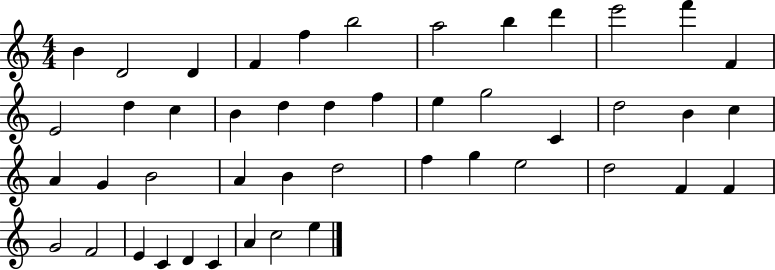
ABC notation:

X:1
T:
M:4/4
L:1/8
K:C
B2 D4 D2 | F2 f2 b4 | a4 b2 d'2 | e'4 f'2 F2 |
E4 d2 c2 | B2 d2 d2 f2 | e2 g4 C2 | d4 B2 c2 |
A2 G2 B4 | A2 B2 d4 | f2 g2 e4 | d4 F2 F2 |
G4 F4 | E2 C2 D2 C2 | A2 c4 e2 |]